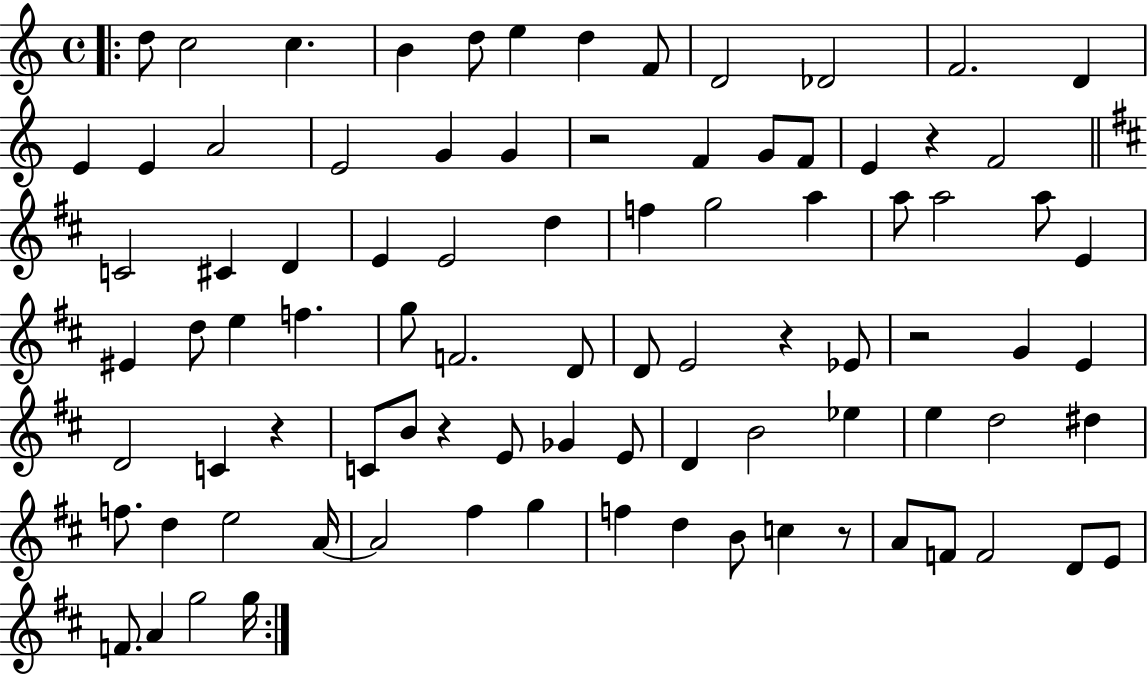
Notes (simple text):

D5/e C5/h C5/q. B4/q D5/e E5/q D5/q F4/e D4/h Db4/h F4/h. D4/q E4/q E4/q A4/h E4/h G4/q G4/q R/h F4/q G4/e F4/e E4/q R/q F4/h C4/h C#4/q D4/q E4/q E4/h D5/q F5/q G5/h A5/q A5/e A5/h A5/e E4/q E#4/q D5/e E5/q F5/q. G5/e F4/h. D4/e D4/e E4/h R/q Eb4/e R/h G4/q E4/q D4/h C4/q R/q C4/e B4/e R/q E4/e Gb4/q E4/e D4/q B4/h Eb5/q E5/q D5/h D#5/q F5/e. D5/q E5/h A4/s A4/h F#5/q G5/q F5/q D5/q B4/e C5/q R/e A4/e F4/e F4/h D4/e E4/e F4/e. A4/q G5/h G5/s